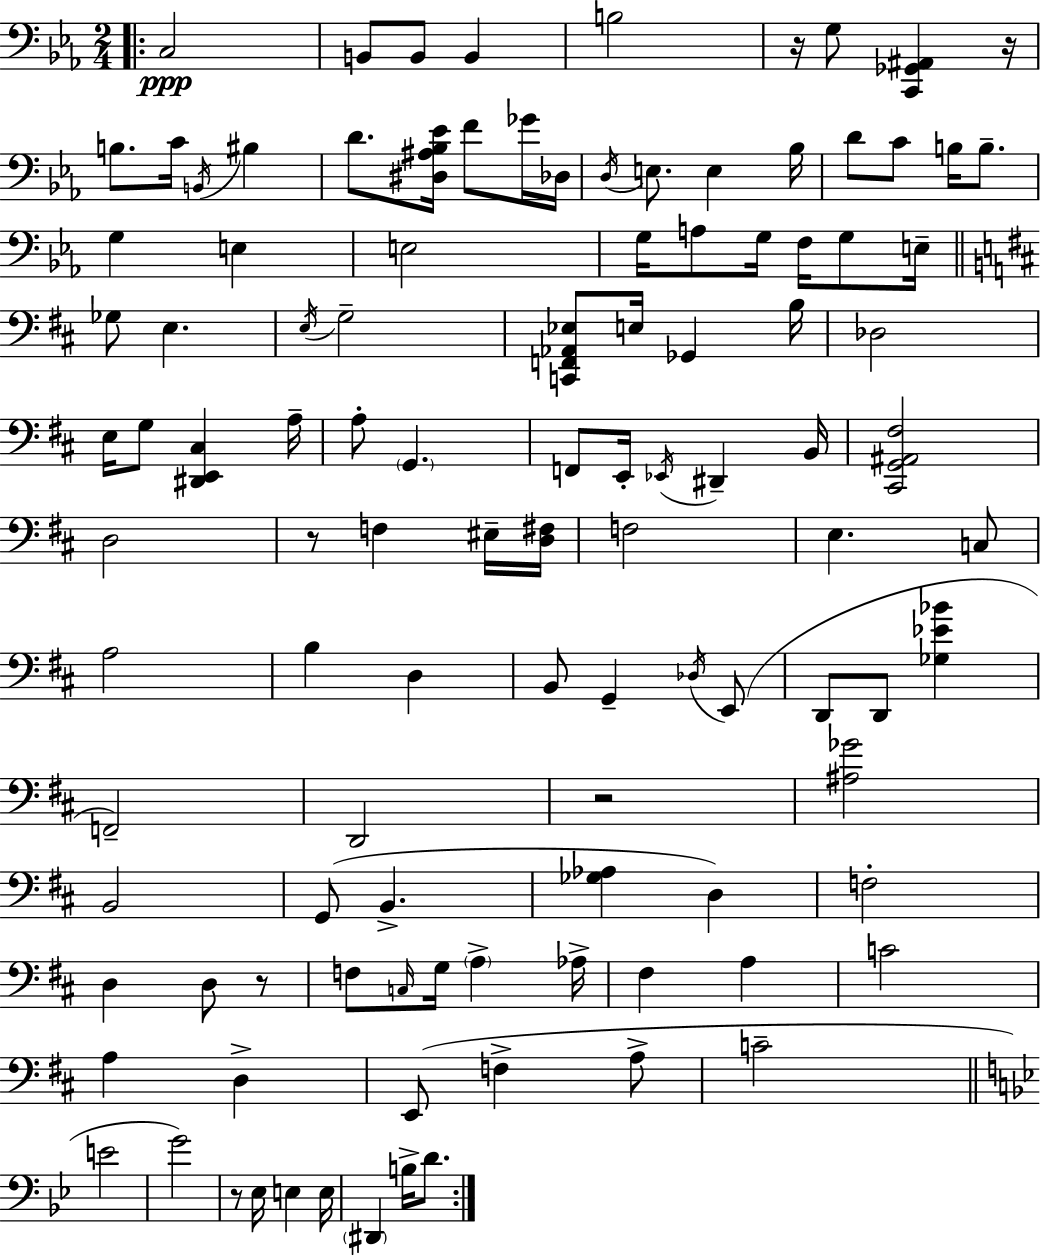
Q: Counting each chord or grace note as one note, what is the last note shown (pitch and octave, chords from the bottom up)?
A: D4